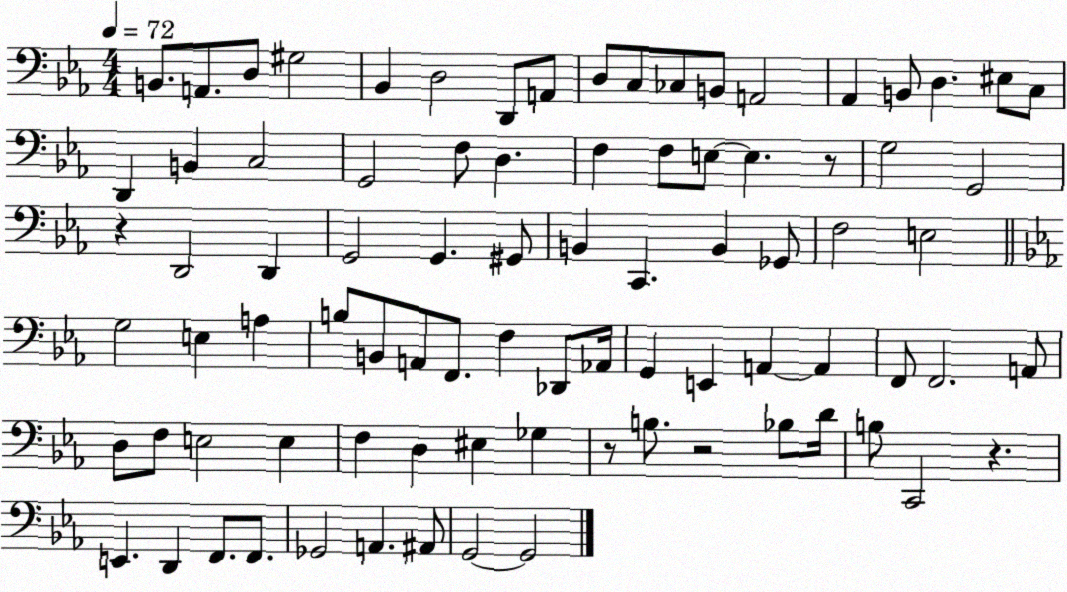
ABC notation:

X:1
T:
M:4/4
L:1/8
Q:1/4=72
K:Eb clef=bass
=B,,3/2 =A,,3/2 D, ^G,4 | B,,2 D,4 D,, =A,, | D, C, _C, =B,, =A,,4 | A,,2 =B,, D,3 ^E, C, |
D,,2 =B,,2 C,4 | G,,4 F, D,3 | F,2 F, =E,- =E,3 z | G,4 G,,4 |
z2 D,,4 D,,2 | G,,4 G,,3 ^G,, | =B,,2 C,,3 =B,,2 _G,, | F,4 =E,4 ||
K:Eb clef=bass
G,4 =E,2 =A,2 | =B, =B,, =A,, F,,3/2 F,2 _D,, _A,,/2 | G,,2 =E,,2 =A,,2- =A,,2 | F,, F,,6 =A,, |
D, F, =E,4 =E,2 | F,2 D,2 ^E,2 _G,2 | z =B,3/2 z4 _B, D/2 | =B, C,,4 z3 |
=E,,3 D,,2 F,,3/2 F,,3/2 | _G,,4 =A,,3 ^A,, | G,,4- G,,4 |]